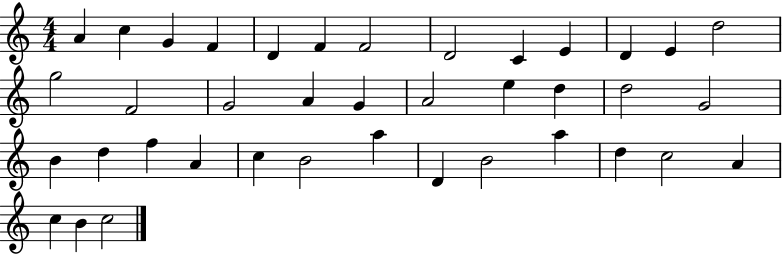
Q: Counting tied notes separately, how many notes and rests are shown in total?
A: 39